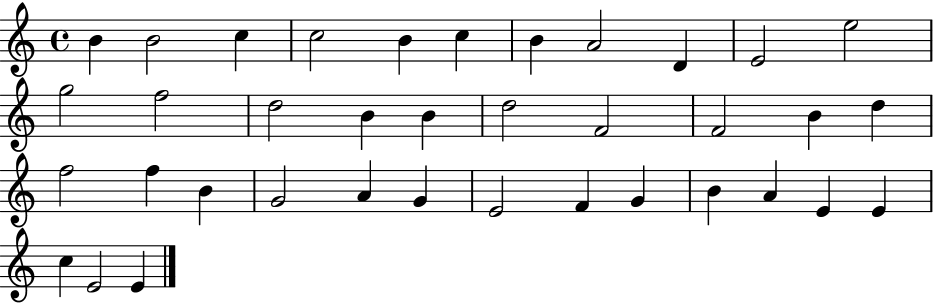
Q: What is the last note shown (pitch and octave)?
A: E4